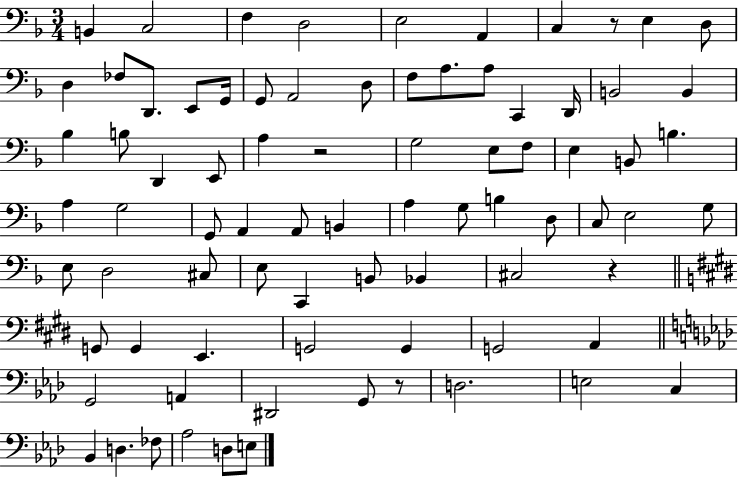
B2/q C3/h F3/q D3/h E3/h A2/q C3/q R/e E3/q D3/e D3/q Fb3/e D2/e. E2/e G2/s G2/e A2/h D3/e F3/e A3/e. A3/e C2/q D2/s B2/h B2/q Bb3/q B3/e D2/q E2/e A3/q R/h G3/h E3/e F3/e E3/q B2/e B3/q. A3/q G3/h G2/e A2/q A2/e B2/q A3/q G3/e B3/q D3/e C3/e E3/h G3/e E3/e D3/h C#3/e E3/e C2/q B2/e Bb2/q C#3/h R/q G2/e G2/q E2/q. G2/h G2/q G2/h A2/q G2/h A2/q D#2/h G2/e R/e D3/h. E3/h C3/q Bb2/q D3/q. Fb3/e Ab3/h D3/e E3/e